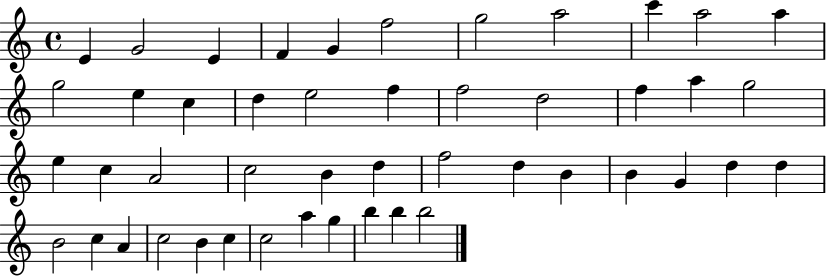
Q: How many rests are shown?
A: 0